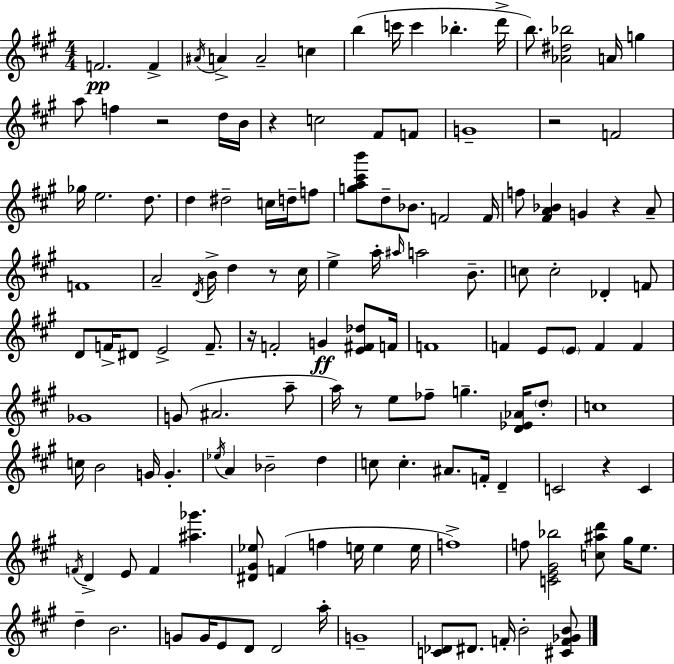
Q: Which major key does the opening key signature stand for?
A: A major